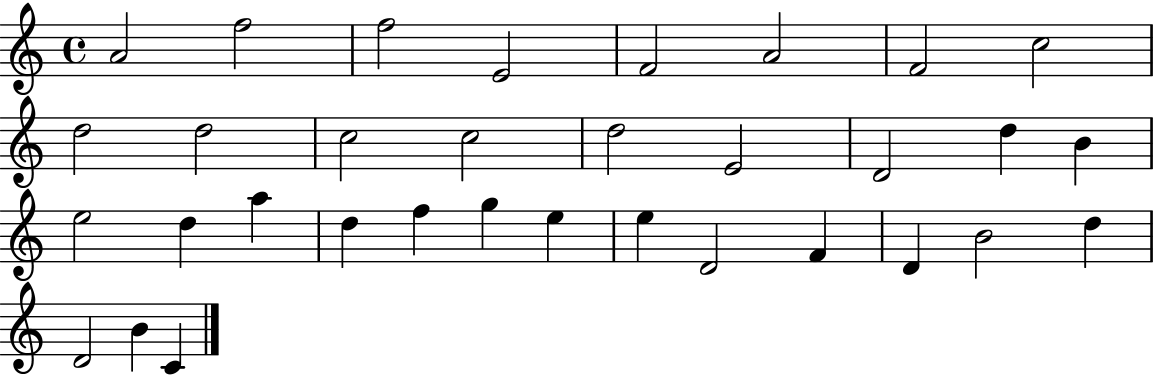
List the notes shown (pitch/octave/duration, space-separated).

A4/h F5/h F5/h E4/h F4/h A4/h F4/h C5/h D5/h D5/h C5/h C5/h D5/h E4/h D4/h D5/q B4/q E5/h D5/q A5/q D5/q F5/q G5/q E5/q E5/q D4/h F4/q D4/q B4/h D5/q D4/h B4/q C4/q